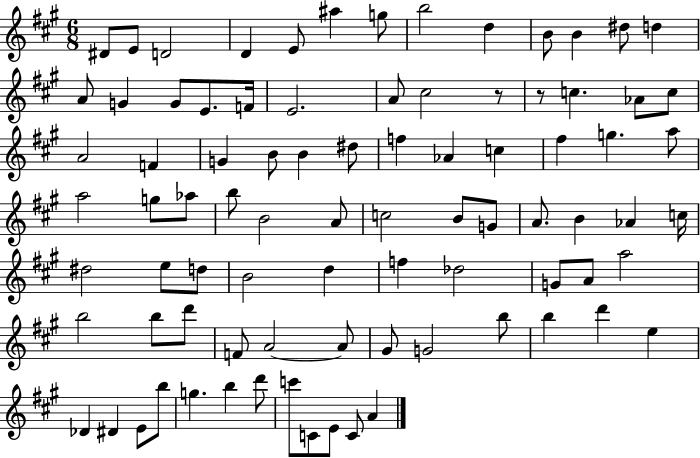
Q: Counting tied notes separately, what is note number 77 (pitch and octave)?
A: B5